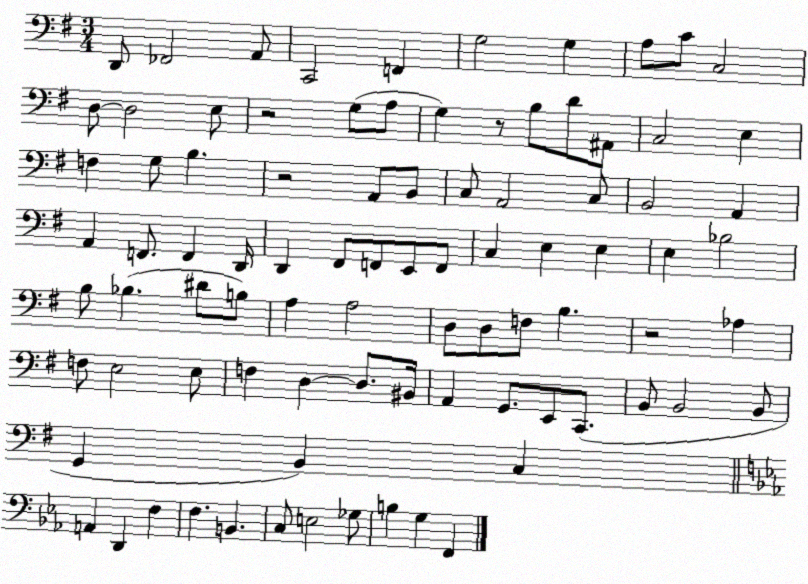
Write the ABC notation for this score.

X:1
T:
M:3/4
L:1/8
K:G clef=bass
D,, _F,,4 A,, | C,,4 =F,,2 | G,4 G,2 | A, C C,4 |
D,- D,4 E, | z4 (G, A, | G,2) z B, D ^A,, | C,4 E,2 |
=F,2 G, B,3 | z4 A,, B,, | C, A,,4 C, | B,,4 A,,2 |
A,,2 =F,,3/2 =F,,2 D,,/2 | D,,2 F,, =F,, E,, =F,, | C,2 E,2 E,2 | E,2 _B,4 |
B, (_B,3 ^D =B,) | A,2 A,4 | D, D, =F, B,3 | z4 _A,2 |
=F, E,4 E, | =F,2 D,2- D,3/2 ^B,,/2 | A,,2 G,,3/2 E,, (C,,3/2 | B,, B,,4 B,, |
G,,2 B,,2) C,2 ||
K:Eb clef=bass
=A,,2 D,,2 F,2 | F,3 =B,,3 | C, =E,4 _G, | =B,2 G,2 F,,2 |]